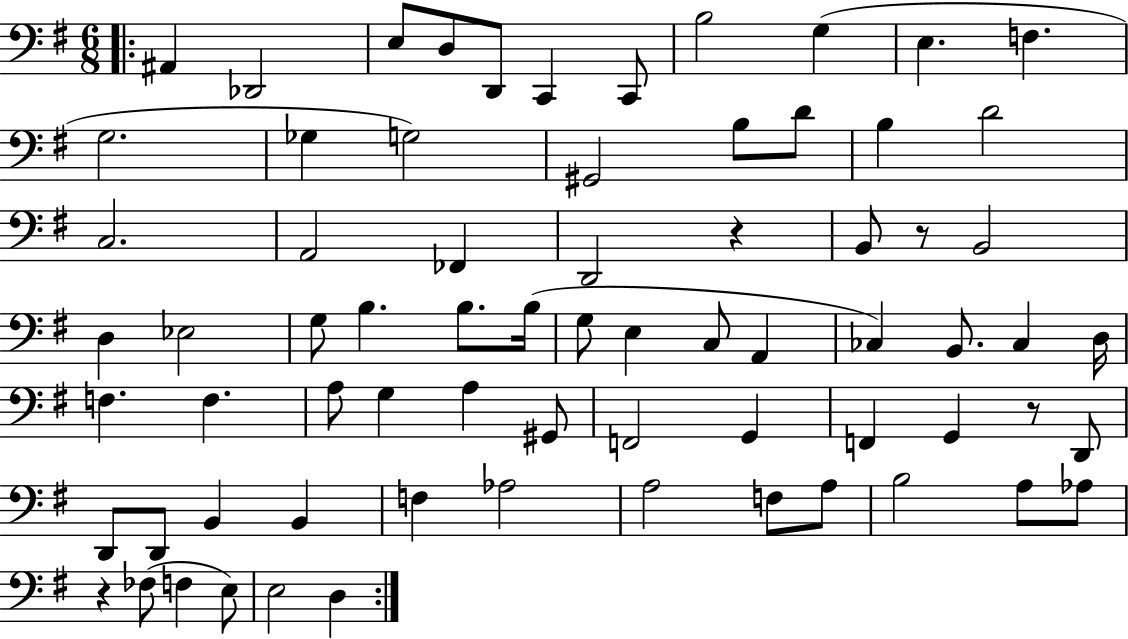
{
  \clef bass
  \numericTimeSignature
  \time 6/8
  \key g \major
  \repeat volta 2 { \bar ".|:" ais,4 des,2 | e8 d8 d,8 c,4 c,8 | b2 g4( | e4. f4. | \break g2. | ges4 g2) | gis,2 b8 d'8 | b4 d'2 | \break c2. | a,2 fes,4 | d,2 r4 | b,8 r8 b,2 | \break d4 ees2 | g8 b4. b8. b16( | g8 e4 c8 a,4 | ces4) b,8. ces4 d16 | \break f4. f4. | a8 g4 a4 gis,8 | f,2 g,4 | f,4 g,4 r8 d,8 | \break d,8 d,8 b,4 b,4 | f4 aes2 | a2 f8 a8 | b2 a8 aes8 | \break r4 fes8( f4 e8) | e2 d4 | }
}